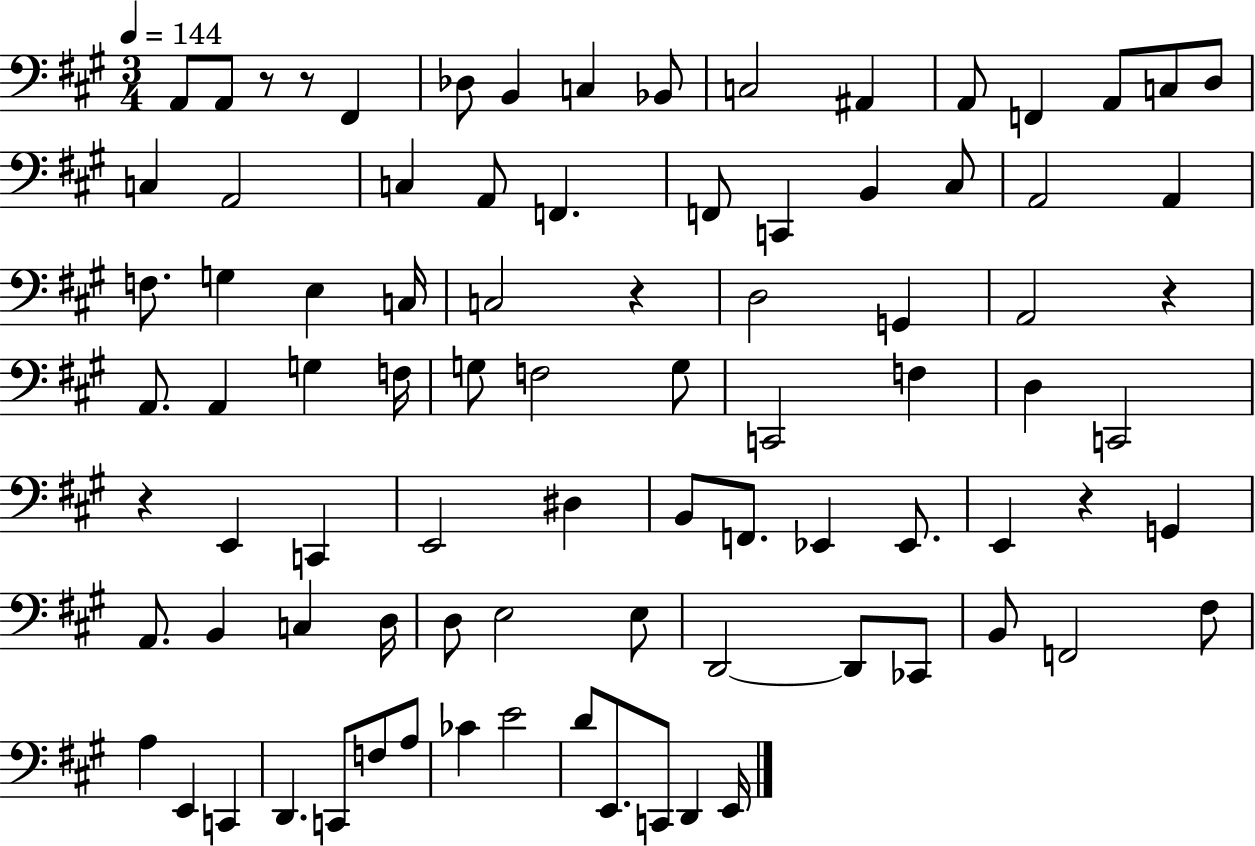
{
  \clef bass
  \numericTimeSignature
  \time 3/4
  \key a \major
  \tempo 4 = 144
  a,8 a,8 r8 r8 fis,4 | des8 b,4 c4 bes,8 | c2 ais,4 | a,8 f,4 a,8 c8 d8 | \break c4 a,2 | c4 a,8 f,4. | f,8 c,4 b,4 cis8 | a,2 a,4 | \break f8. g4 e4 c16 | c2 r4 | d2 g,4 | a,2 r4 | \break a,8. a,4 g4 f16 | g8 f2 g8 | c,2 f4 | d4 c,2 | \break r4 e,4 c,4 | e,2 dis4 | b,8 f,8. ees,4 ees,8. | e,4 r4 g,4 | \break a,8. b,4 c4 d16 | d8 e2 e8 | d,2~ d,8 ces,8 | b,8 f,2 fis8 | \break a4 e,4 c,4 | d,4. c,8 f8 a8 | ces'4 e'2 | d'8 e,8. c,8 d,4 e,16 | \break \bar "|."
}